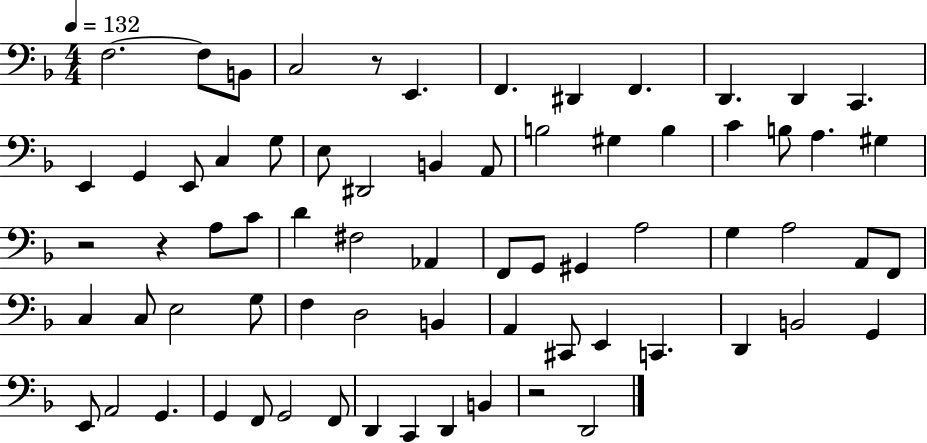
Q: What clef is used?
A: bass